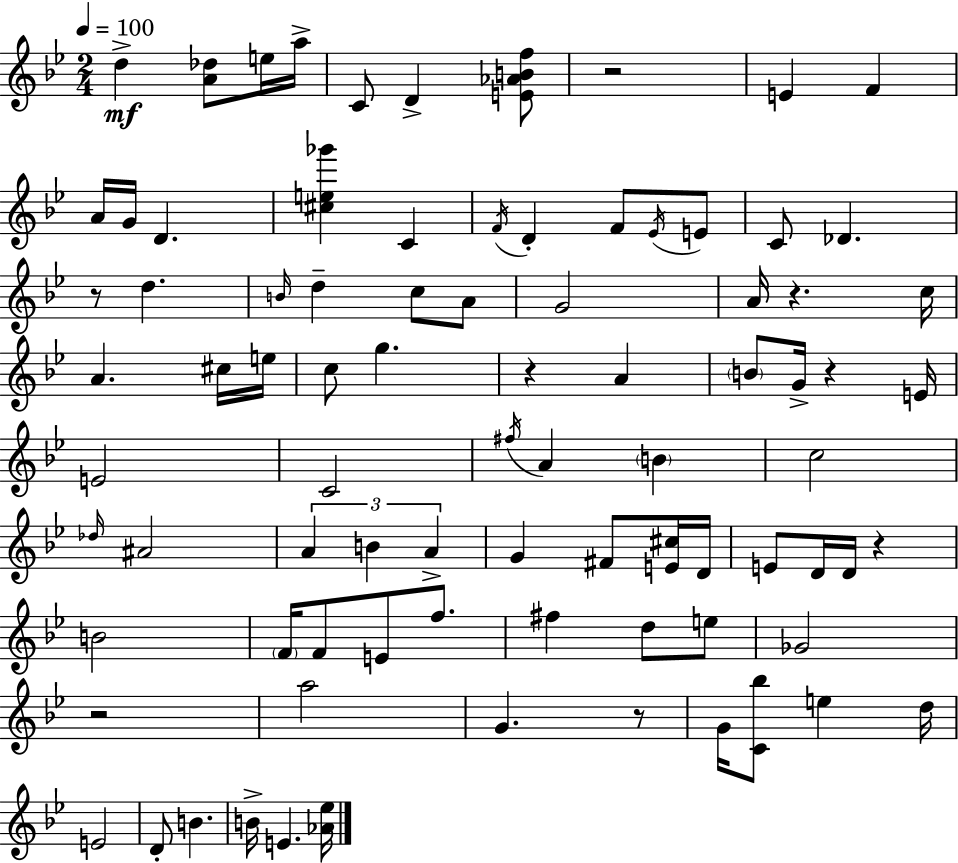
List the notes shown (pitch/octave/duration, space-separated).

D5/q [A4,Db5]/e E5/s A5/s C4/e D4/q [E4,Ab4,B4,F5]/e R/h E4/q F4/q A4/s G4/s D4/q. [C#5,E5,Gb6]/q C4/q {F4/s} D4/q F4/e {Eb4/s} E4/e C4/e Db4/q. R/e D5/q. {B4/s} D5/q C5/e A4/e G4/h A4/s R/q. C5/s A4/q. C#5/s E5/s C5/e G5/q. R/q A4/q B4/e G4/s R/q E4/s E4/h C4/h {F#5/s} A4/q B4/q C5/h {Db5/s} A#4/h 3(A4/q B4/q A4/q) G4/q F#4/e [E4,C#5]/s D4/s E4/e D4/s D4/s R/q B4/h F4/s F4/e E4/e F5/e. F#5/q D5/e E5/e Gb4/h R/h A5/h G4/q. R/e G4/s [C4,Bb5]/e E5/q D5/s E4/h D4/e B4/q. B4/s E4/q. [Ab4,Eb5]/s